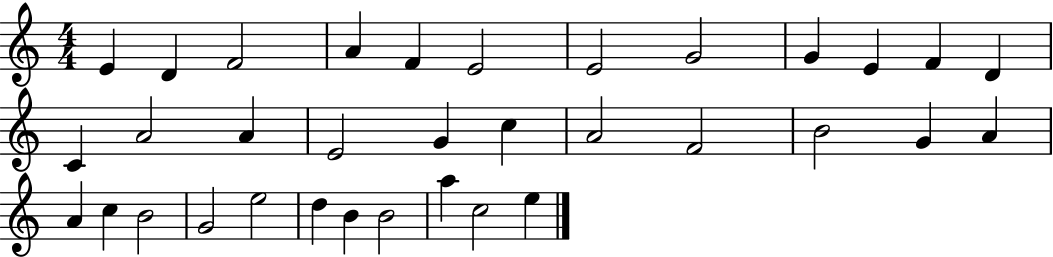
{
  \clef treble
  \numericTimeSignature
  \time 4/4
  \key c \major
  e'4 d'4 f'2 | a'4 f'4 e'2 | e'2 g'2 | g'4 e'4 f'4 d'4 | \break c'4 a'2 a'4 | e'2 g'4 c''4 | a'2 f'2 | b'2 g'4 a'4 | \break a'4 c''4 b'2 | g'2 e''2 | d''4 b'4 b'2 | a''4 c''2 e''4 | \break \bar "|."
}